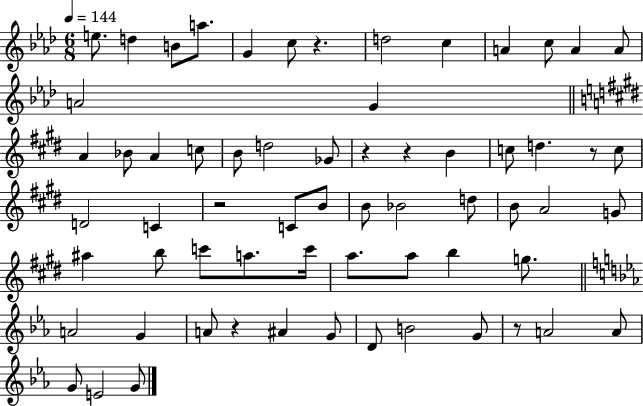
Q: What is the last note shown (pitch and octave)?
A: G4